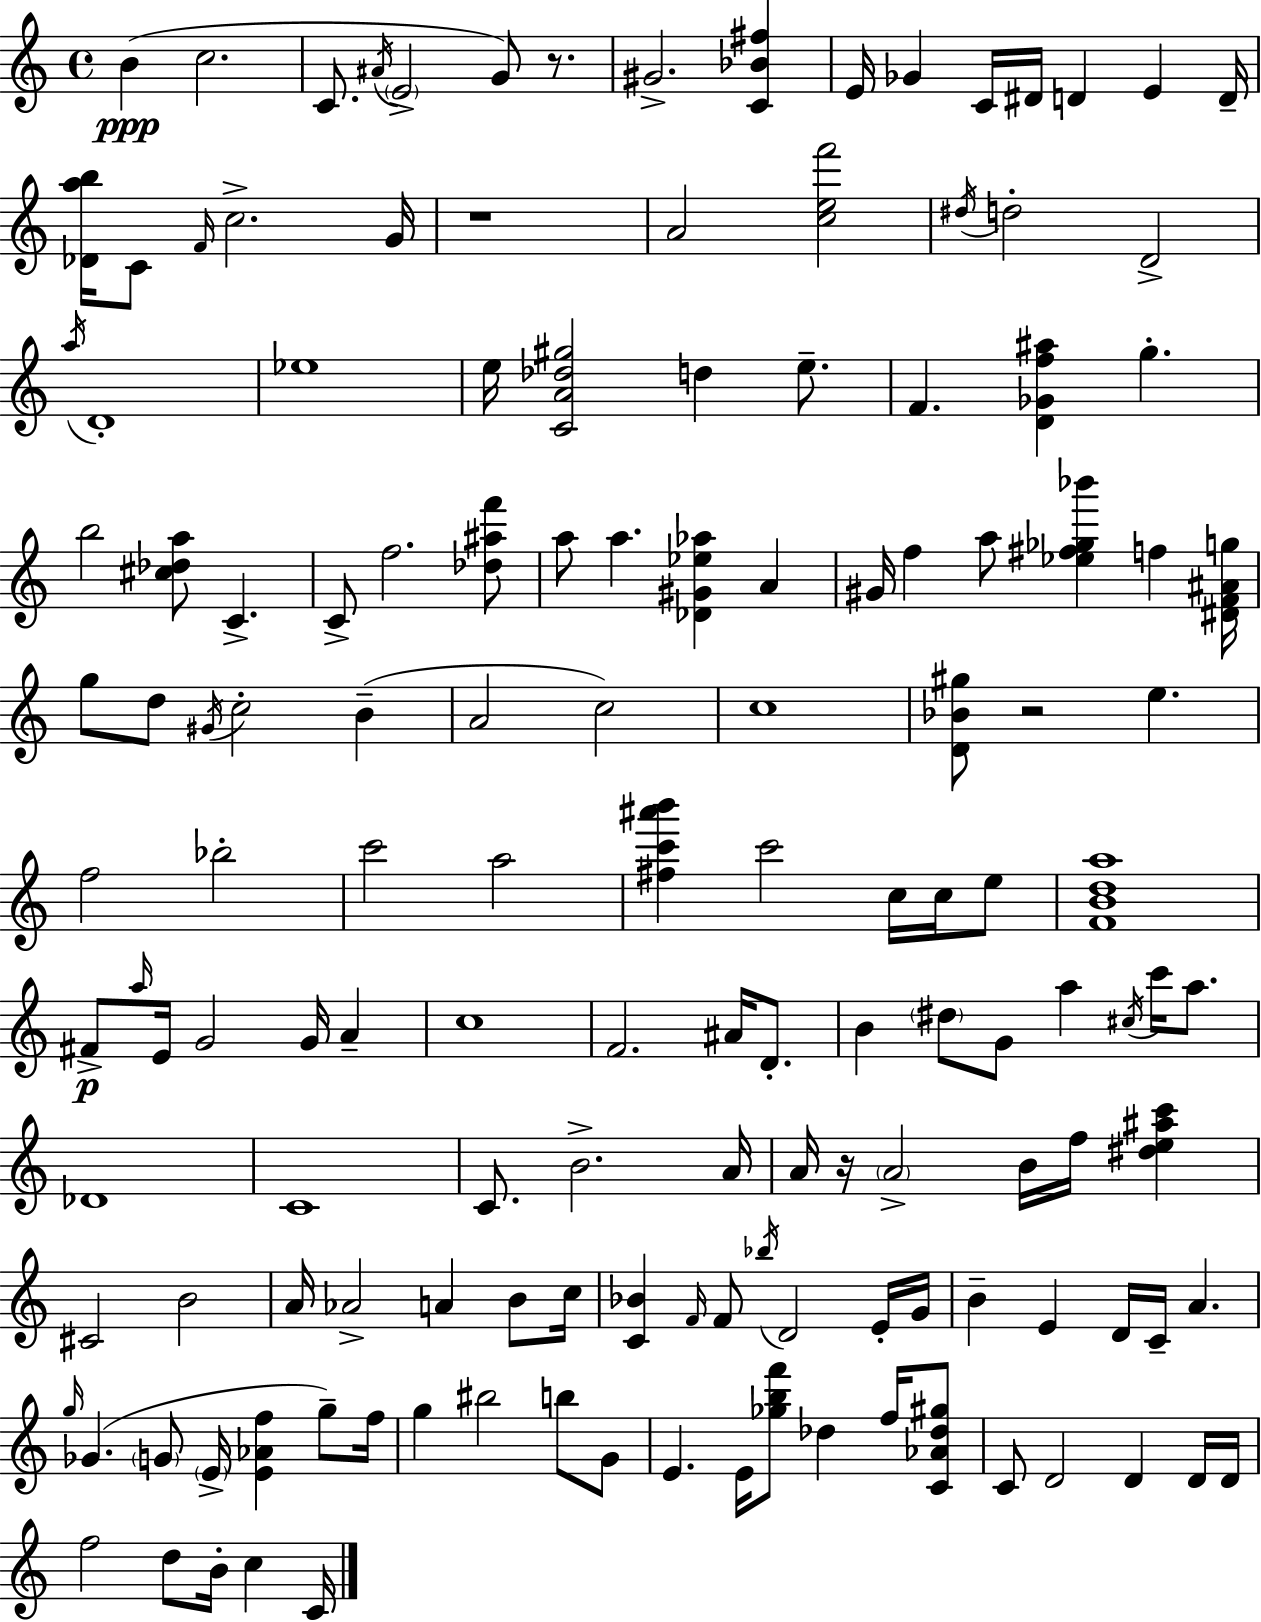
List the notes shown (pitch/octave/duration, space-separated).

B4/q C5/h. C4/e. {A#4/s} E4/h G4/e R/e. G#4/h. [C4,Bb4,F#5]/q E4/s Gb4/q C4/s D#4/s D4/q E4/q D4/s [Db4,A5,B5]/s C4/e {F4/s} C5/h. G4/s R/w A4/h [C5,E5,F6]/h {D#5/s} D5/h D4/h {A5/s} D4/w Eb5/w E5/s [C4,A4,Db5,G#5]/h D5/q E5/e. F4/q. [D4,Gb4,F5,A#5]/q G5/q. B5/h [C#5,Db5,A5]/e C4/q. C4/e F5/h. [Db5,A#5,F6]/e A5/e A5/q. [Db4,G#4,Eb5,Ab5]/q A4/q G#4/s F5/q A5/e [Eb5,F#5,Gb5,Bb6]/q F5/q [D#4,F4,A#4,G5]/s G5/e D5/e {G#4/s} C5/h B4/q A4/h C5/h C5/w [D4,Bb4,G#5]/e R/h E5/q. F5/h Bb5/h C6/h A5/h [F#5,C6,A#6,B6]/q C6/h C5/s C5/s E5/e [F4,B4,D5,A5]/w F#4/e {A5/s} E4/s G4/h G4/s A4/q C5/w F4/h. A#4/s D4/e. B4/q D#5/e G4/e A5/q {C#5/s} C6/s A5/e. Db4/w C4/w C4/e. B4/h. A4/s A4/s R/s A4/h B4/s F5/s [D#5,E5,A#5,C6]/q C#4/h B4/h A4/s Ab4/h A4/q B4/e C5/s [C4,Bb4]/q {F4/s} F4/e {Bb5/s} D4/h E4/s G4/s B4/q E4/q D4/s C4/s A4/q. {G5/s} Gb4/q. G4/e E4/s [E4,Ab4,F5]/q G5/e F5/s G5/q B#5/h B5/e G4/e E4/q. E4/s [Gb5,B5,F6]/e Db5/q F5/s [C4,Ab4,Db5,G#5]/e C4/e D4/h D4/q D4/s D4/s F5/h D5/e B4/s C5/q C4/s